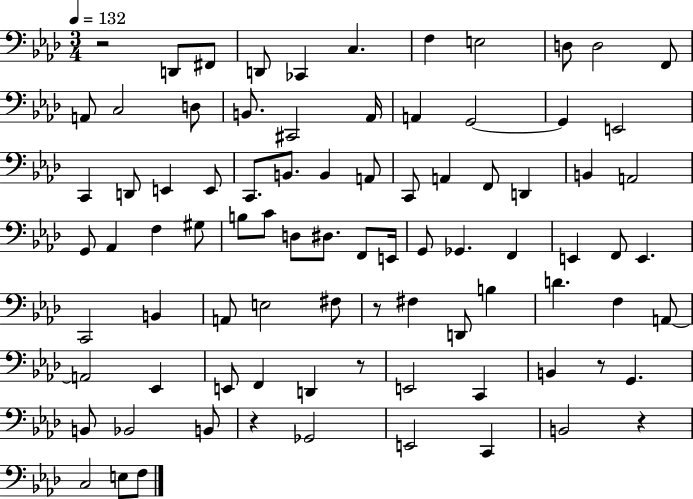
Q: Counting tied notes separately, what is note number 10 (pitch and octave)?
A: F2